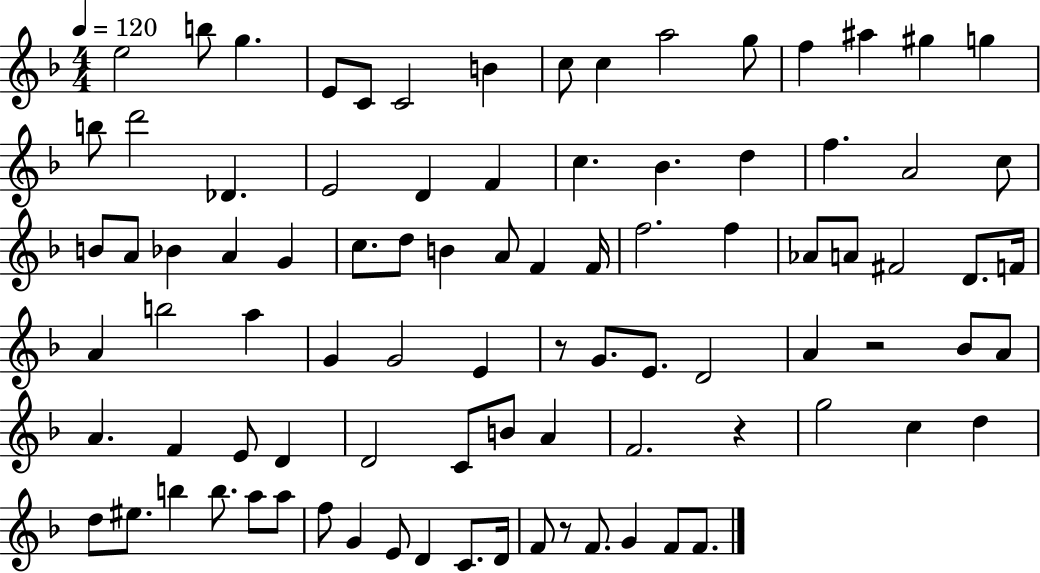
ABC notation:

X:1
T:
M:4/4
L:1/8
Q:1/4=120
K:F
e4 =b g3 | E C C4 =B2 | c c2 a4 g | f2 ^a2 ^g2 =g2 |
=b d'4 _D3 | E4 D2 F2 | c3 B3 d2 | f3 A4 c |
=B A _B2 A2 G2 | c3/2 d =B2 A F2 F/2 | f6 f2 | _A =A ^F4 D3/2 =F/2 |
A2 =b4 a2 | G2 G4 E2 | z G3/2 E3/2 D4 | A2 z4 B A |
A3 F2 E D2 | D4 C =B A2 | F6 z2 | g4 c2 d2 |
d ^e3/2 =b2 =b3/2 a a | f G2 E D2 C3/2 D/2 | F z F3/2 G2 F F3/2 |]